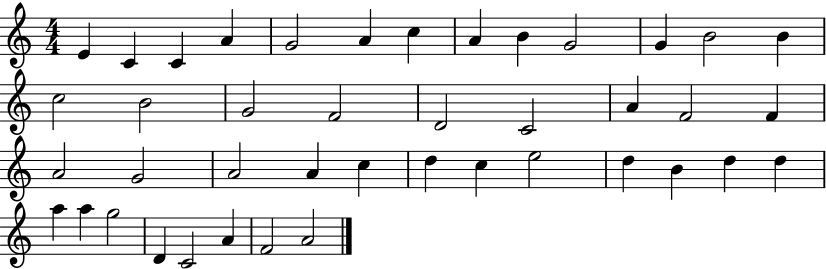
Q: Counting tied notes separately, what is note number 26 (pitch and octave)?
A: A4